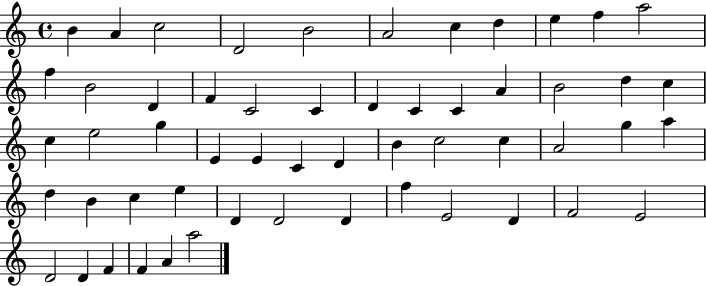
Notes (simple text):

B4/q A4/q C5/h D4/h B4/h A4/h C5/q D5/q E5/q F5/q A5/h F5/q B4/h D4/q F4/q C4/h C4/q D4/q C4/q C4/q A4/q B4/h D5/q C5/q C5/q E5/h G5/q E4/q E4/q C4/q D4/q B4/q C5/h C5/q A4/h G5/q A5/q D5/q B4/q C5/q E5/q D4/q D4/h D4/q F5/q E4/h D4/q F4/h E4/h D4/h D4/q F4/q F4/q A4/q A5/h